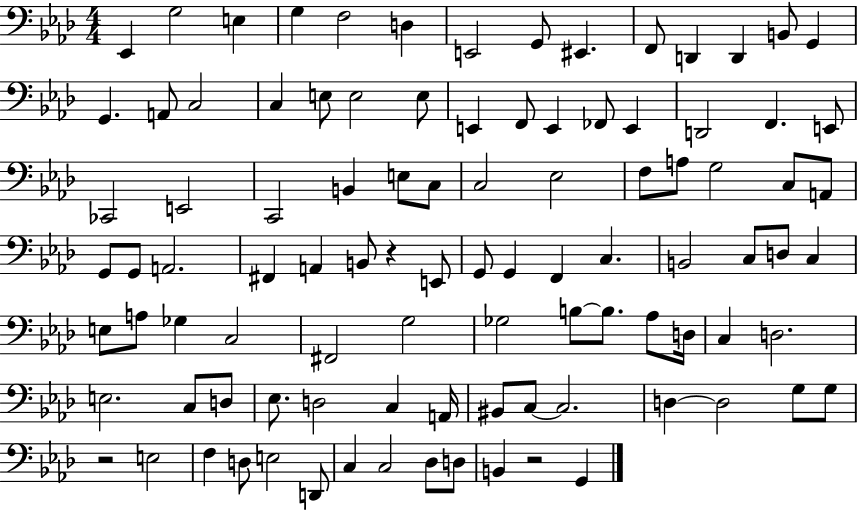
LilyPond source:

{
  \clef bass
  \numericTimeSignature
  \time 4/4
  \key aes \major
  ees,4 g2 e4 | g4 f2 d4 | e,2 g,8 eis,4. | f,8 d,4 d,4 b,8 g,4 | \break g,4. a,8 c2 | c4 e8 e2 e8 | e,4 f,8 e,4 fes,8 e,4 | d,2 f,4. e,8 | \break ces,2 e,2 | c,2 b,4 e8 c8 | c2 ees2 | f8 a8 g2 c8 a,8 | \break g,8 g,8 a,2. | fis,4 a,4 b,8 r4 e,8 | g,8 g,4 f,4 c4. | b,2 c8 d8 c4 | \break e8 a8 ges4 c2 | fis,2 g2 | ges2 b8~ b8. aes8 d16 | c4 d2. | \break e2. c8 d8 | ees8. d2 c4 a,16 | bis,8 c8~ c2. | d4~ d2 g8 g8 | \break r2 e2 | f4 d8 e2 d,8 | c4 c2 des8 d8 | b,4 r2 g,4 | \break \bar "|."
}